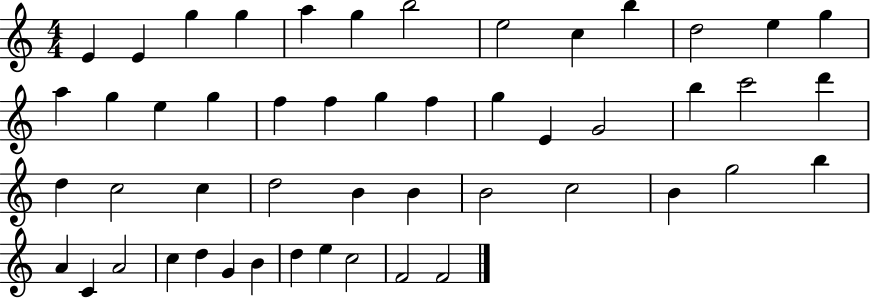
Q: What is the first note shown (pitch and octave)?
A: E4